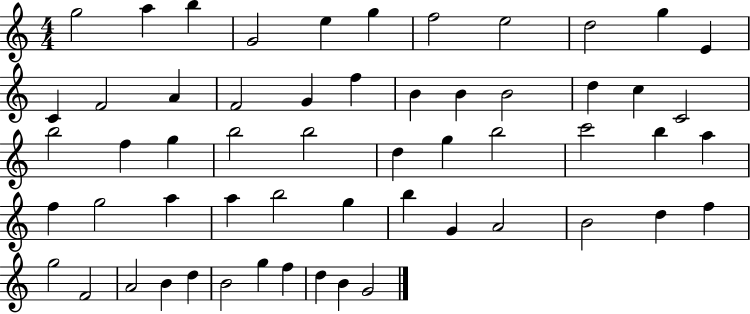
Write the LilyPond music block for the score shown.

{
  \clef treble
  \numericTimeSignature
  \time 4/4
  \key c \major
  g''2 a''4 b''4 | g'2 e''4 g''4 | f''2 e''2 | d''2 g''4 e'4 | \break c'4 f'2 a'4 | f'2 g'4 f''4 | b'4 b'4 b'2 | d''4 c''4 c'2 | \break b''2 f''4 g''4 | b''2 b''2 | d''4 g''4 b''2 | c'''2 b''4 a''4 | \break f''4 g''2 a''4 | a''4 b''2 g''4 | b''4 g'4 a'2 | b'2 d''4 f''4 | \break g''2 f'2 | a'2 b'4 d''4 | b'2 g''4 f''4 | d''4 b'4 g'2 | \break \bar "|."
}